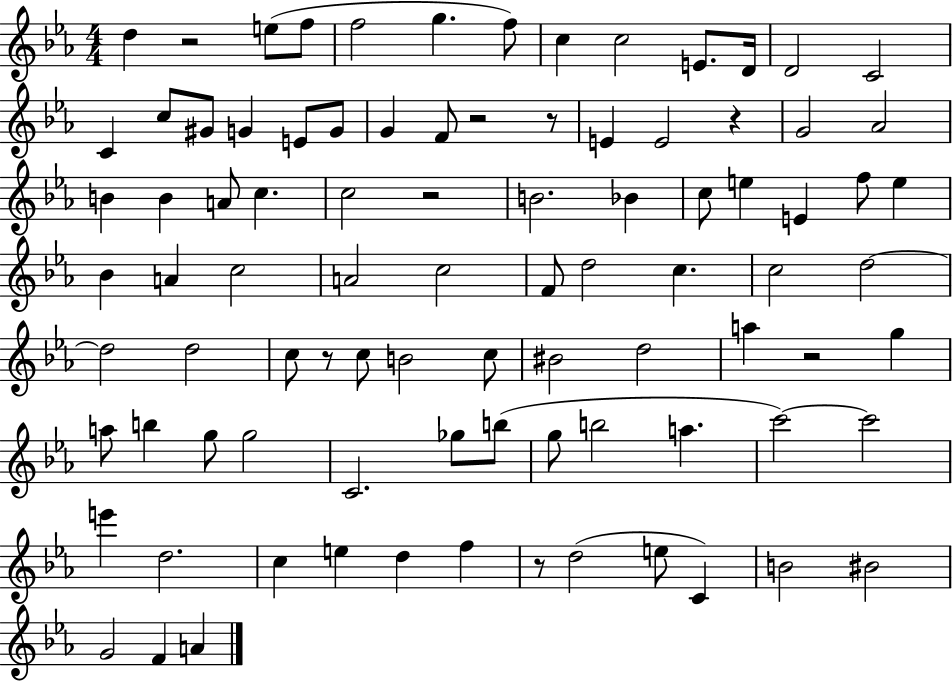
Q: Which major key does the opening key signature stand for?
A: Eb major